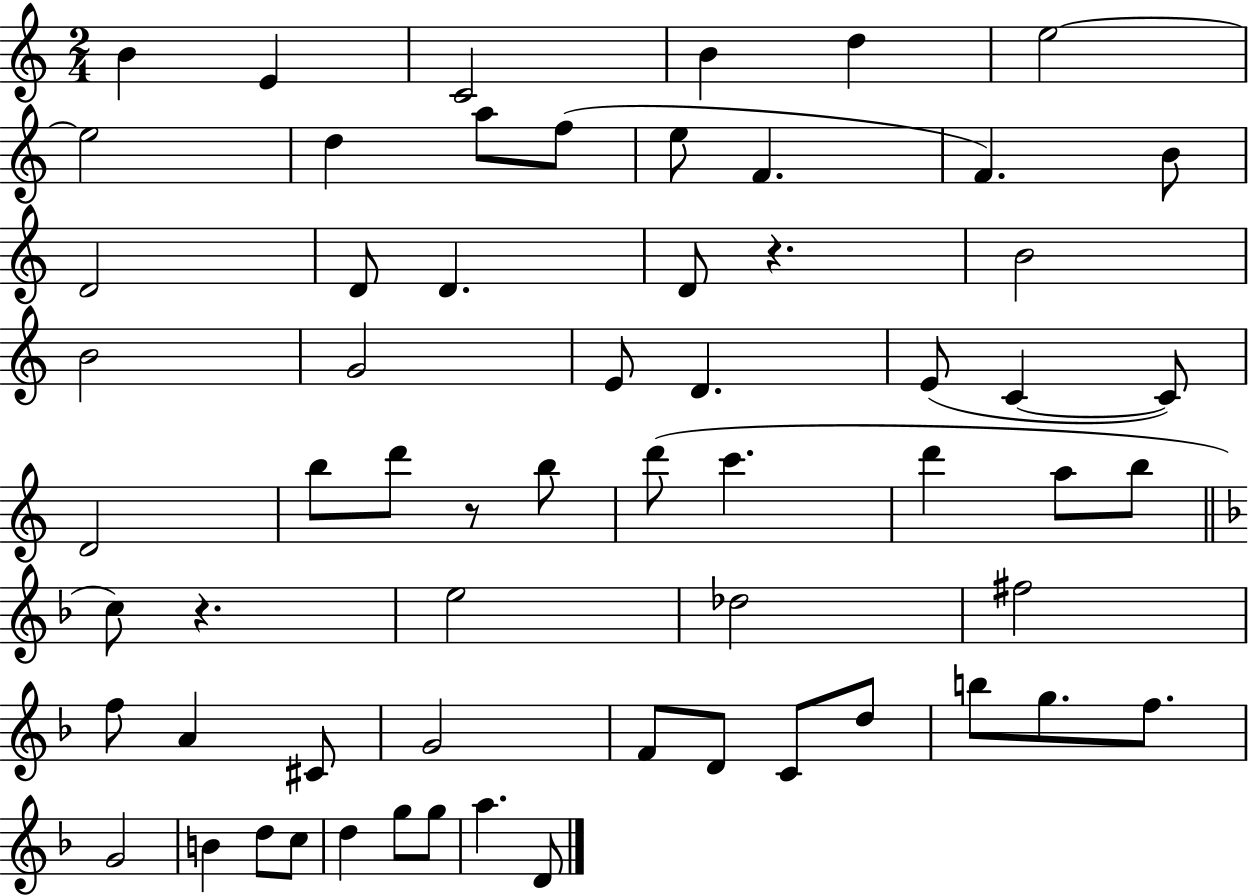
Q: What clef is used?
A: treble